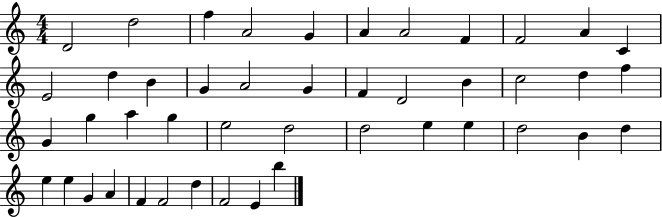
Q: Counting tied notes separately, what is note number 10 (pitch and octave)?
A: A4